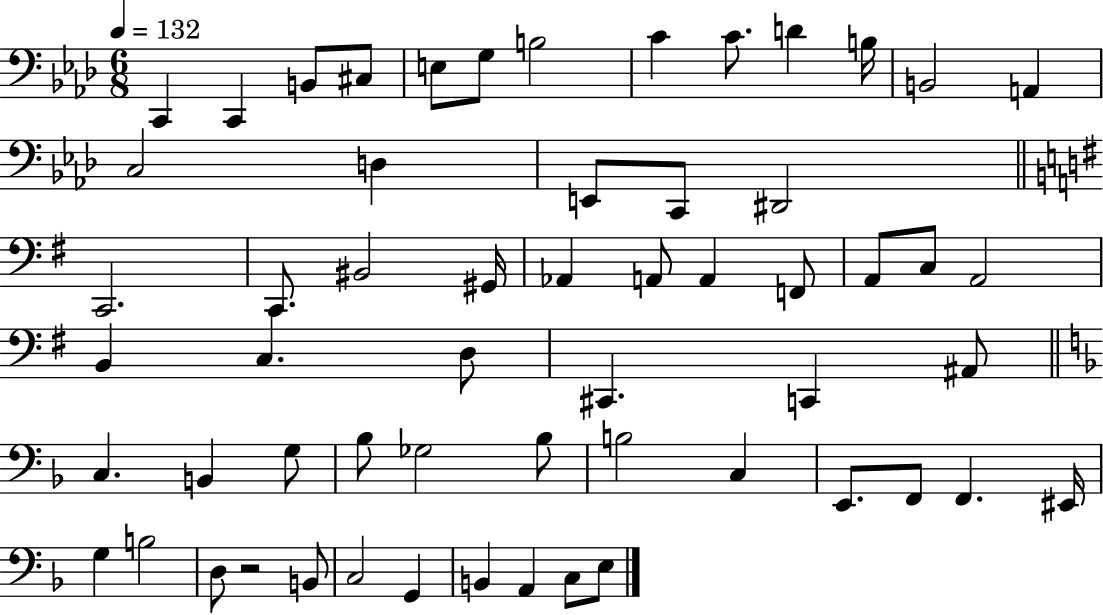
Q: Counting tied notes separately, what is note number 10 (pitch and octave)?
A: D4